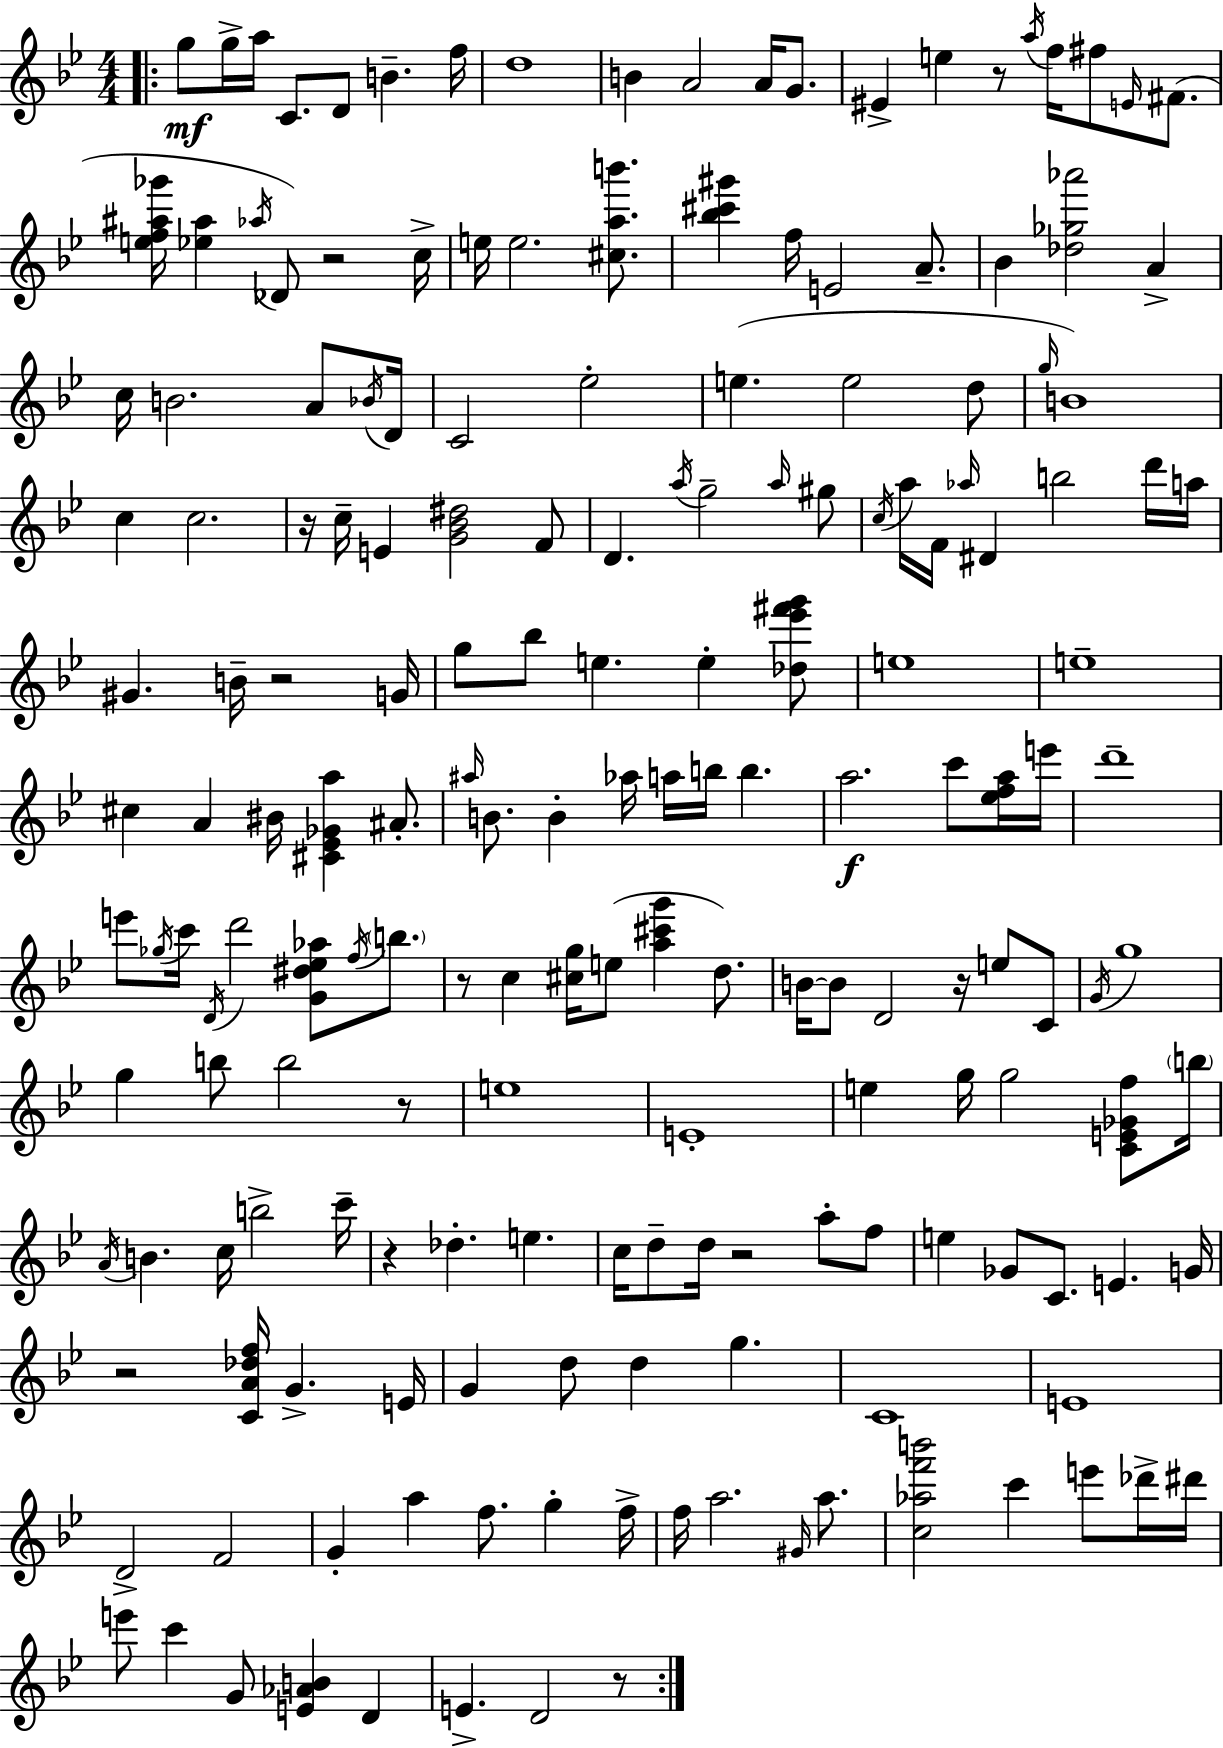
{
  \clef treble
  \numericTimeSignature
  \time 4/4
  \key bes \major
  \repeat volta 2 { \bar ".|:" g''8\mf g''16-> a''16 c'8. d'8 b'4.-- f''16 | d''1 | b'4 a'2 a'16 g'8. | eis'4-> e''4 r8 \acciaccatura { a''16 } f''16 fis''8 \grace { e'16 }( fis'8. | \break <e'' f'' ais'' ges'''>16 <ees'' ais''>4 \acciaccatura { aes''16 } des'8) r2 c''16-> | e''16 e''2. <cis'' a'' b'''>8. | <bes'' cis''' gis'''>4 f''16 e'2 a'8.-- | bes'4 <des'' ges'' aes'''>2 a'4-> | \break c''16 b'2. a'8 \acciaccatura { bes'16 } d'16 | c'2 ees''2-. | e''4.( e''2 d''8 | \grace { g''16 } b'1) | \break c''4 c''2. | r16 c''16-- e'4 <g' bes' dis''>2 f'8 | d'4. \acciaccatura { a''16 } g''2-- \grace { a''16 } gis''8 | \acciaccatura { c''16 } a''16 f'16 \grace { aes''16 } dis'4 b''2 d'''16 a''16 | \break gis'4. b'16-- r2 g'16 | g''8 bes''8 e''4. e''4-. <des'' ees''' fis''' g'''>8 | e''1 | e''1-- | \break cis''4 a'4 bis'16 <cis' ees' ges' a''>4 ais'8.-. | \grace { ais''16 } b'8. b'4-. aes''16 a''16 b''16 b''4. | a''2.\f c'''8 <ees'' f'' a''>16 e'''16 | d'''1-- | \break e'''8 \acciaccatura { ges''16 } c'''16 \acciaccatura { d'16 } d'''2 <g' dis'' ees'' aes''>8 \acciaccatura { f''16 } \parenthesize b''8. | r8 c''4 <cis'' g''>16 e''8( <a'' cis''' g'''>4 d''8.) | b'16~ b'8 d'2 r16 e''8 c'8 | \acciaccatura { g'16 } g''1 | \break g''4 b''8 b''2 r8 | e''1 | e'1-. | e''4 g''16 g''2 <c' e' ges' f''>8 \parenthesize b''16 | \break \acciaccatura { a'16 } b'4. c''16 b''2-> c'''16-- | r4 des''4.-. e''4. | c''16 d''8-- d''16 r2 a''8-. f''8 | e''4 ges'8 c'8. e'4. g'16 | \break r2 <c' a' des'' f''>16 g'4.-> e'16 | g'4 d''8 d''4 g''4. | c'1 | e'1 | \break d'2-> f'2 | g'4-. a''4 f''8. g''4-. f''16-> | f''16 a''2. \grace { gis'16 } a''8. | <c'' aes'' f''' b'''>2 c'''4 e'''8 des'''16-> dis'''16 | \break e'''8 c'''4 g'8 <e' aes' b'>4 d'4 | e'4.-> d'2 r8 | }
}